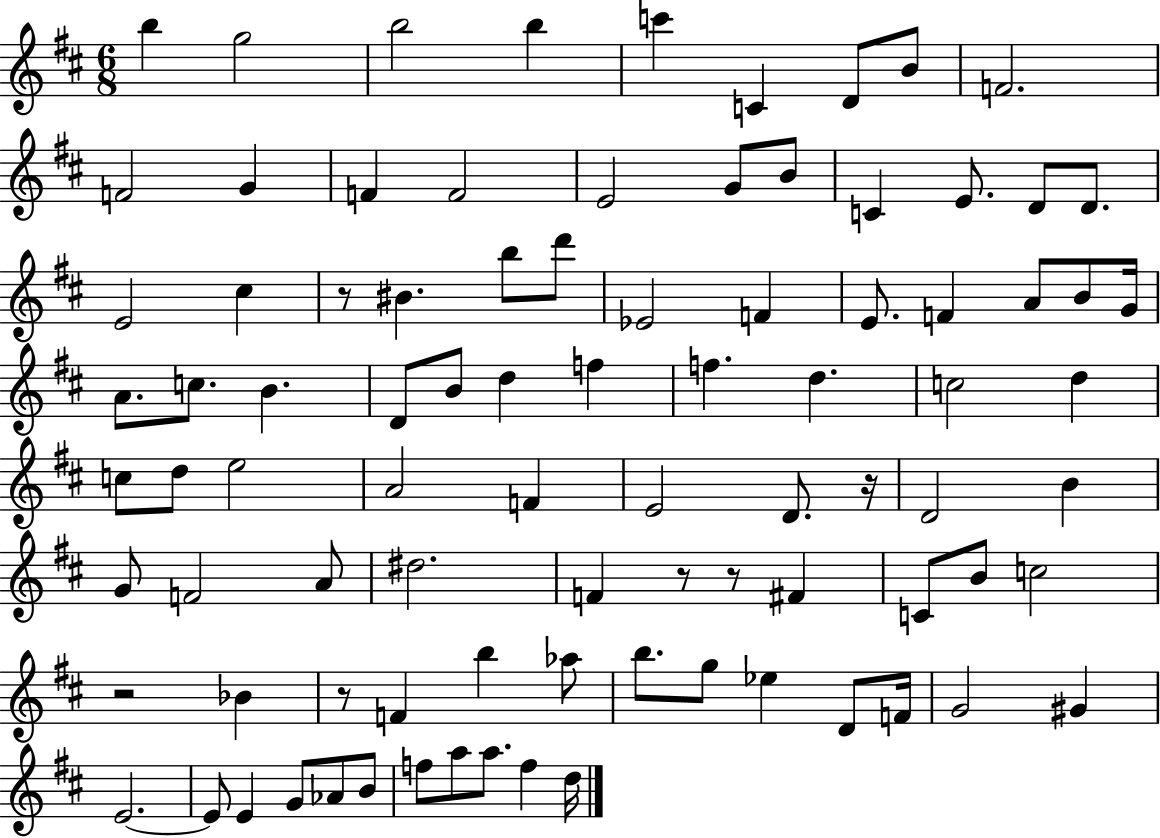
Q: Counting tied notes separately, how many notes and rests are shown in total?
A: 89